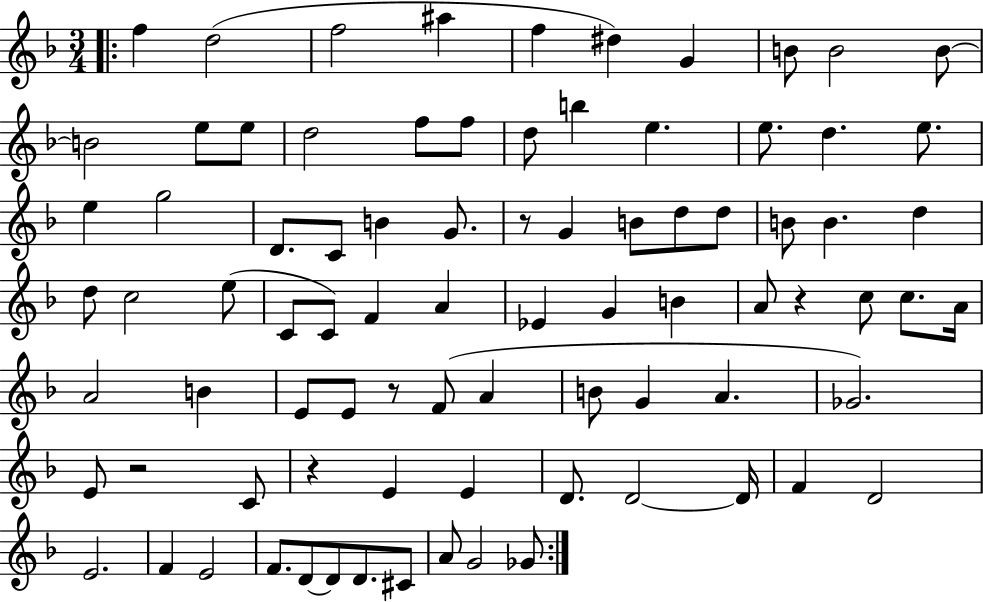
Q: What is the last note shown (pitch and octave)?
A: Gb4